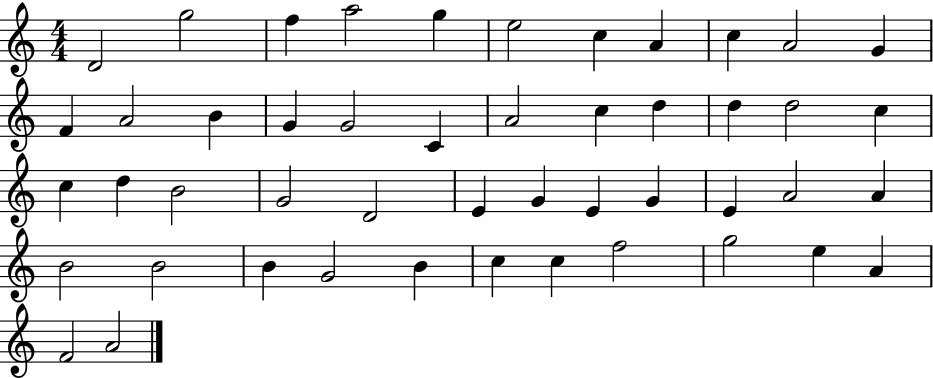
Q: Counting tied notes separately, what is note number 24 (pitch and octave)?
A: C5